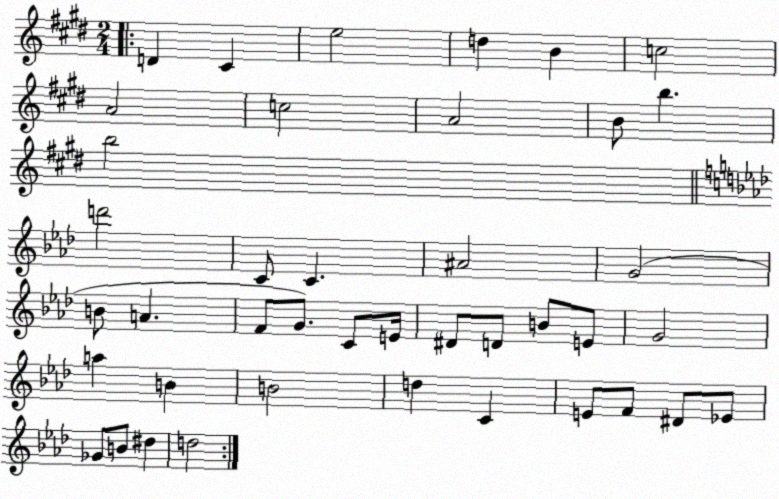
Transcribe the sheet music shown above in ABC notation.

X:1
T:
M:2/4
L:1/8
K:E
|: =D2 C2 | e4 | =d2 B2 | =c4 |
A4 | =c4 | A4 | B b3 |
b4 ||
K:Fm
=d'4 | C C3 | ^A4 | (G4 |
=B =A3 | F G3/2) C =E/2 | ^D =D =B =E | G4 |
=a2 =B2 | =B4 | =d2 C2 | =E F ^D _E |
_G =B ^d2 | =d4 :|